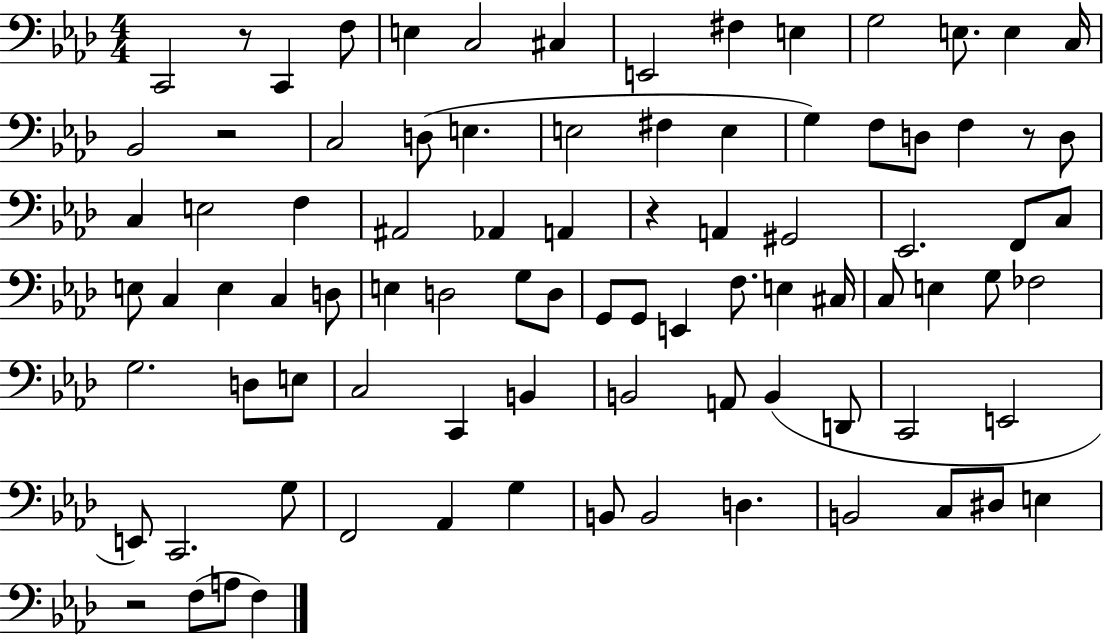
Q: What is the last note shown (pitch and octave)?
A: F3